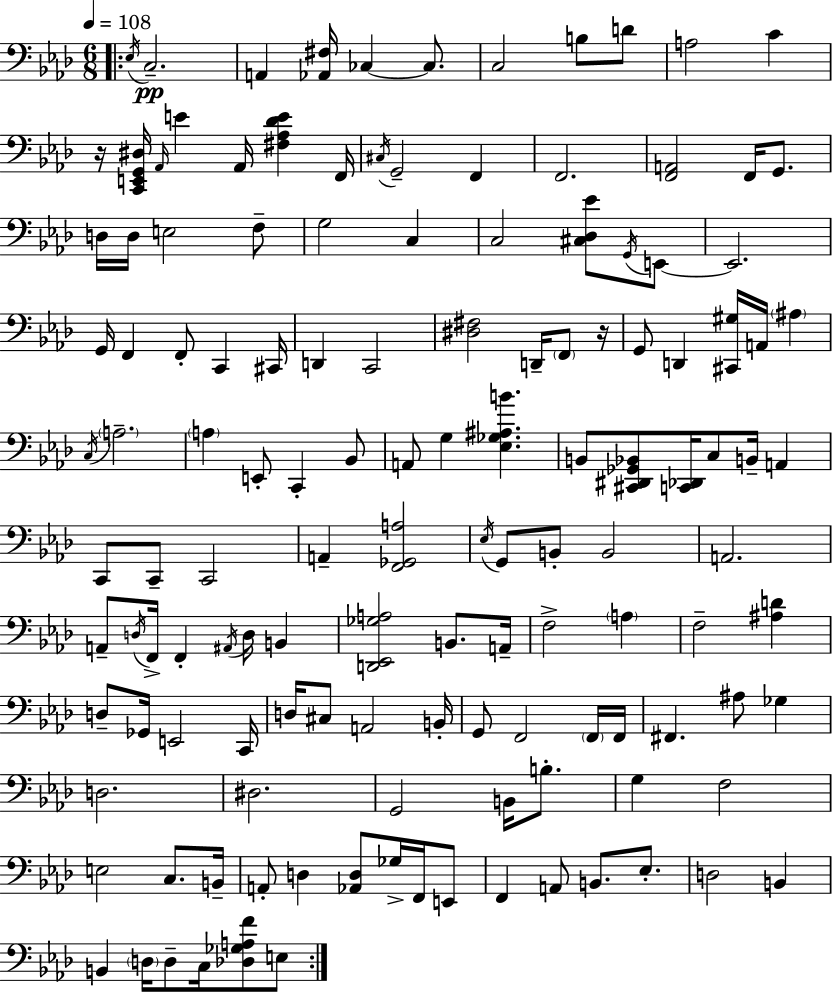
{
  \clef bass
  \numericTimeSignature
  \time 6/8
  \key f \minor
  \tempo 4 = 108
  \repeat volta 2 { \bar ".|:" \acciaccatura { ees16 }\pp c2.-- | a,4 <aes, fis>16 ces4~ ces8. | c2 b8 d'8 | a2 c'4 | \break r16 <c, e, g, dis>16 \grace { aes,16 } e'4 aes,16 <fis aes des' e'>4 f,16 | \acciaccatura { cis16 } g,2-- f,4 | f,2. | <f, a,>2 f,16 g,8. | \break d16 d16 e2 f8-- | g2 c4 | c2 <cis des ees'>8 \acciaccatura { g,16 } e,8~ | e,2. | \break g,16 f,4 f,8-. c,4 cis,16 | d,4 c,2 | <dis fis>2 d,16-- \parenthesize f,8 r16 | g,8 d,4 <cis, gis>16 a,16 \parenthesize ais4 | \break \acciaccatura { c16 } \parenthesize a2.-- | \parenthesize a4 e,8-. c,4-. bes,8 | a,8 g4 <ees ges ais b'>4. | b,8 <cis, dis, ges, bes,>8 <c, des,>16 c8 b,16-- a,4 | \break c,8 c,8-- c,2 | a,4-- <f, ges, a>2 | \acciaccatura { ees16 } g,8 b,8-. b,2 | a,2. | \break a,8-- \acciaccatura { d16 } f,16-> f,4-. \acciaccatura { ais,16 } d16 b,4 | <d, ees, ges a>2 b,8. a,16-- | f2-> \parenthesize a4 | f2-- <ais d'>4 | \break d8-- ges,16 e,2 c,16 | d16 cis8 a,2 b,16-. | g,8 f,2 \parenthesize f,16 f,16 | fis,4. ais8 ges4 | \break d2. | dis2. | g,2 b,16 b8.-. | g4 f2 | \break e2 c8. b,16-- | a,8-. d4 <aes, d>8 ges16-> f,16 e,8 | f,4 a,8 b,8. ees8.-. | d2 b,4 | \break b,4 \parenthesize d16 d8-- c16 <des ges a f'>8 e8 | }
}